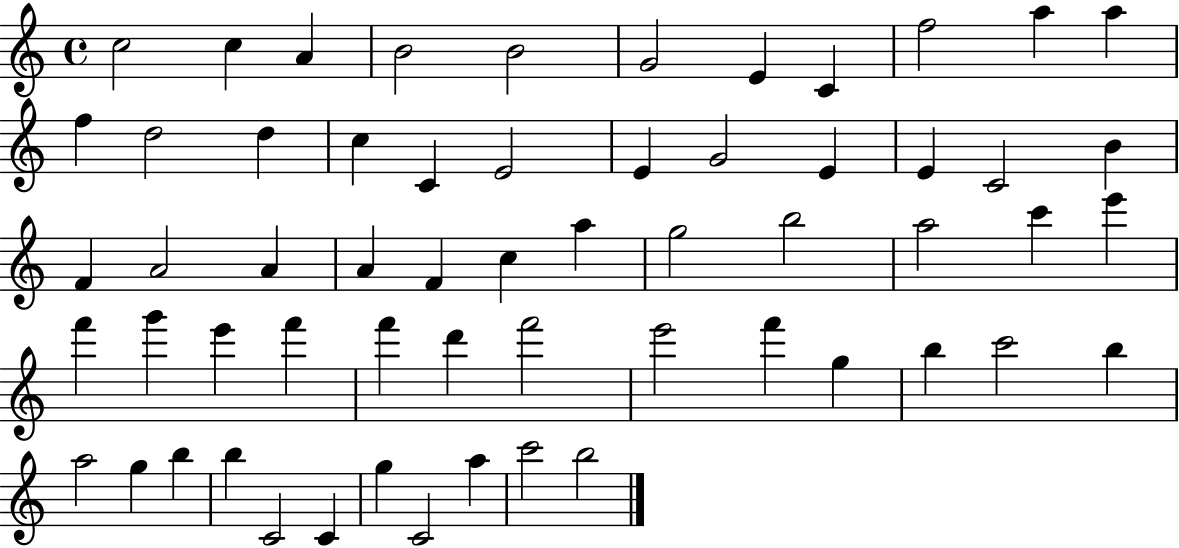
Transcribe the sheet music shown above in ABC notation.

X:1
T:
M:C
L:1/8
K:C
c4 c2 A2 | B4 B4 | G4 E2 C2 | f4 a2 a2 |
f2 d4 d2 | c2 C2 E4 | E2 G4 E2 | E2 C4 B2 |
F2 A4 A2 | A2 F2 c2 a2 | g4 b4 | a4 c'2 e'2 |
f'2 g'2 e'2 f'2 | f'2 d'2 f'4 | e'4 f'2 g2 | b2 c'4 b2 |
a4 g2 b2 | b2 C4 C2 | g2 C4 a2 | c'4 b4 |]